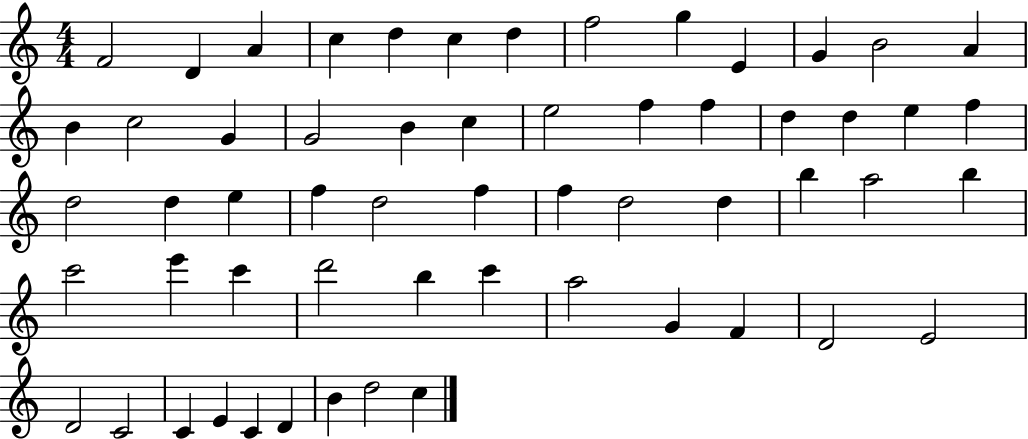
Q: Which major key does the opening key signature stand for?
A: C major